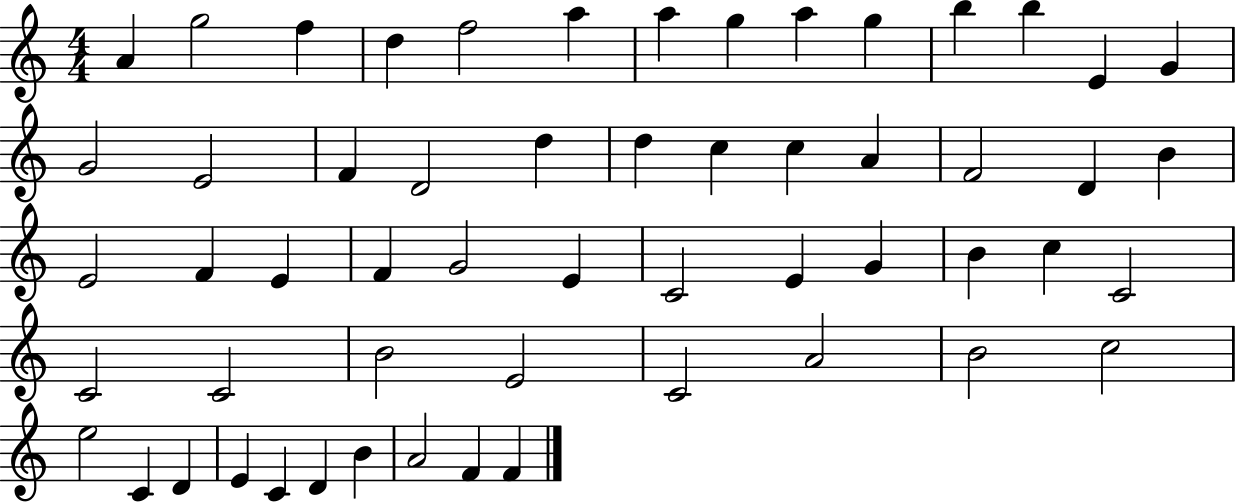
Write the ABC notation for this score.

X:1
T:
M:4/4
L:1/8
K:C
A2 g4 f2 | d2 f4 a2 | a2 g2 a2 g2 | b2 b2 E2 G2 |
G4 E4 | F2 D4 d2 | d2 c2 c2 A2 | F4 D2 B2 |
E4 F2 E2 | F2 G4 E2 | C4 E2 G2 | B2 c2 C4 |
C4 C4 | B4 E4 | C4 A4 | B4 c4 |
e4 C2 D2 | E2 C2 D2 B2 | A4 F2 F2 |]